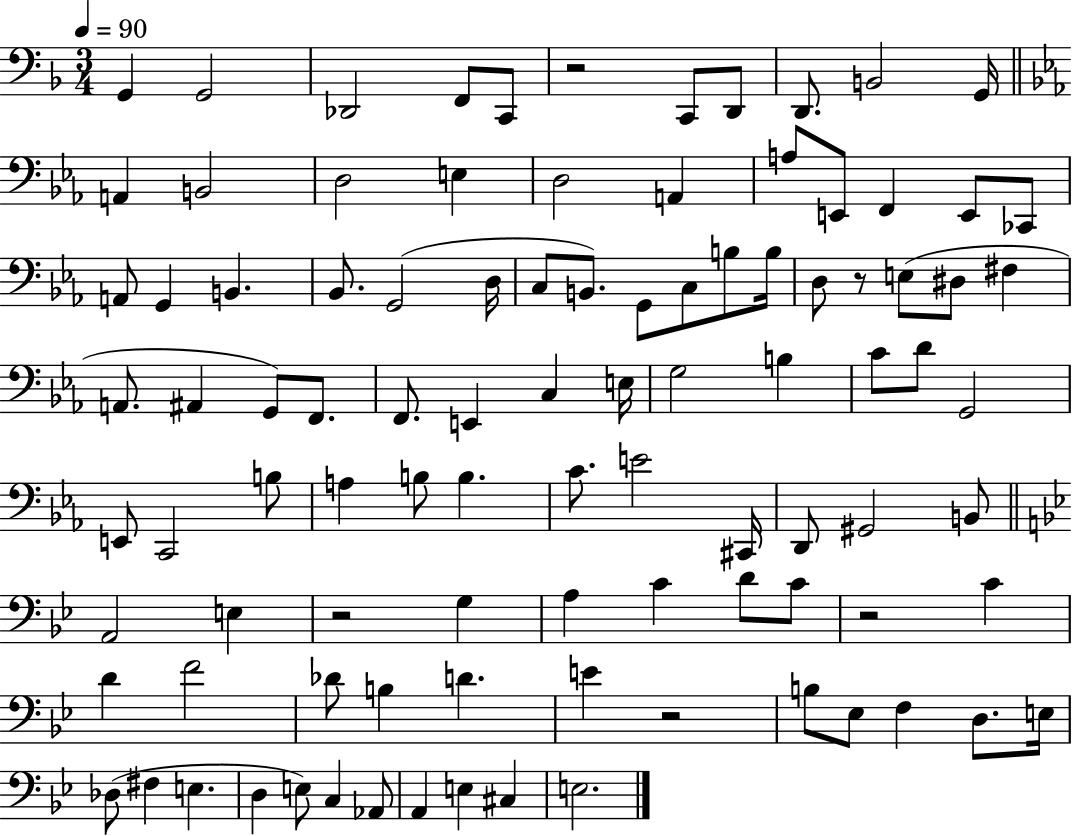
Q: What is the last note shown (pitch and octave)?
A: E3